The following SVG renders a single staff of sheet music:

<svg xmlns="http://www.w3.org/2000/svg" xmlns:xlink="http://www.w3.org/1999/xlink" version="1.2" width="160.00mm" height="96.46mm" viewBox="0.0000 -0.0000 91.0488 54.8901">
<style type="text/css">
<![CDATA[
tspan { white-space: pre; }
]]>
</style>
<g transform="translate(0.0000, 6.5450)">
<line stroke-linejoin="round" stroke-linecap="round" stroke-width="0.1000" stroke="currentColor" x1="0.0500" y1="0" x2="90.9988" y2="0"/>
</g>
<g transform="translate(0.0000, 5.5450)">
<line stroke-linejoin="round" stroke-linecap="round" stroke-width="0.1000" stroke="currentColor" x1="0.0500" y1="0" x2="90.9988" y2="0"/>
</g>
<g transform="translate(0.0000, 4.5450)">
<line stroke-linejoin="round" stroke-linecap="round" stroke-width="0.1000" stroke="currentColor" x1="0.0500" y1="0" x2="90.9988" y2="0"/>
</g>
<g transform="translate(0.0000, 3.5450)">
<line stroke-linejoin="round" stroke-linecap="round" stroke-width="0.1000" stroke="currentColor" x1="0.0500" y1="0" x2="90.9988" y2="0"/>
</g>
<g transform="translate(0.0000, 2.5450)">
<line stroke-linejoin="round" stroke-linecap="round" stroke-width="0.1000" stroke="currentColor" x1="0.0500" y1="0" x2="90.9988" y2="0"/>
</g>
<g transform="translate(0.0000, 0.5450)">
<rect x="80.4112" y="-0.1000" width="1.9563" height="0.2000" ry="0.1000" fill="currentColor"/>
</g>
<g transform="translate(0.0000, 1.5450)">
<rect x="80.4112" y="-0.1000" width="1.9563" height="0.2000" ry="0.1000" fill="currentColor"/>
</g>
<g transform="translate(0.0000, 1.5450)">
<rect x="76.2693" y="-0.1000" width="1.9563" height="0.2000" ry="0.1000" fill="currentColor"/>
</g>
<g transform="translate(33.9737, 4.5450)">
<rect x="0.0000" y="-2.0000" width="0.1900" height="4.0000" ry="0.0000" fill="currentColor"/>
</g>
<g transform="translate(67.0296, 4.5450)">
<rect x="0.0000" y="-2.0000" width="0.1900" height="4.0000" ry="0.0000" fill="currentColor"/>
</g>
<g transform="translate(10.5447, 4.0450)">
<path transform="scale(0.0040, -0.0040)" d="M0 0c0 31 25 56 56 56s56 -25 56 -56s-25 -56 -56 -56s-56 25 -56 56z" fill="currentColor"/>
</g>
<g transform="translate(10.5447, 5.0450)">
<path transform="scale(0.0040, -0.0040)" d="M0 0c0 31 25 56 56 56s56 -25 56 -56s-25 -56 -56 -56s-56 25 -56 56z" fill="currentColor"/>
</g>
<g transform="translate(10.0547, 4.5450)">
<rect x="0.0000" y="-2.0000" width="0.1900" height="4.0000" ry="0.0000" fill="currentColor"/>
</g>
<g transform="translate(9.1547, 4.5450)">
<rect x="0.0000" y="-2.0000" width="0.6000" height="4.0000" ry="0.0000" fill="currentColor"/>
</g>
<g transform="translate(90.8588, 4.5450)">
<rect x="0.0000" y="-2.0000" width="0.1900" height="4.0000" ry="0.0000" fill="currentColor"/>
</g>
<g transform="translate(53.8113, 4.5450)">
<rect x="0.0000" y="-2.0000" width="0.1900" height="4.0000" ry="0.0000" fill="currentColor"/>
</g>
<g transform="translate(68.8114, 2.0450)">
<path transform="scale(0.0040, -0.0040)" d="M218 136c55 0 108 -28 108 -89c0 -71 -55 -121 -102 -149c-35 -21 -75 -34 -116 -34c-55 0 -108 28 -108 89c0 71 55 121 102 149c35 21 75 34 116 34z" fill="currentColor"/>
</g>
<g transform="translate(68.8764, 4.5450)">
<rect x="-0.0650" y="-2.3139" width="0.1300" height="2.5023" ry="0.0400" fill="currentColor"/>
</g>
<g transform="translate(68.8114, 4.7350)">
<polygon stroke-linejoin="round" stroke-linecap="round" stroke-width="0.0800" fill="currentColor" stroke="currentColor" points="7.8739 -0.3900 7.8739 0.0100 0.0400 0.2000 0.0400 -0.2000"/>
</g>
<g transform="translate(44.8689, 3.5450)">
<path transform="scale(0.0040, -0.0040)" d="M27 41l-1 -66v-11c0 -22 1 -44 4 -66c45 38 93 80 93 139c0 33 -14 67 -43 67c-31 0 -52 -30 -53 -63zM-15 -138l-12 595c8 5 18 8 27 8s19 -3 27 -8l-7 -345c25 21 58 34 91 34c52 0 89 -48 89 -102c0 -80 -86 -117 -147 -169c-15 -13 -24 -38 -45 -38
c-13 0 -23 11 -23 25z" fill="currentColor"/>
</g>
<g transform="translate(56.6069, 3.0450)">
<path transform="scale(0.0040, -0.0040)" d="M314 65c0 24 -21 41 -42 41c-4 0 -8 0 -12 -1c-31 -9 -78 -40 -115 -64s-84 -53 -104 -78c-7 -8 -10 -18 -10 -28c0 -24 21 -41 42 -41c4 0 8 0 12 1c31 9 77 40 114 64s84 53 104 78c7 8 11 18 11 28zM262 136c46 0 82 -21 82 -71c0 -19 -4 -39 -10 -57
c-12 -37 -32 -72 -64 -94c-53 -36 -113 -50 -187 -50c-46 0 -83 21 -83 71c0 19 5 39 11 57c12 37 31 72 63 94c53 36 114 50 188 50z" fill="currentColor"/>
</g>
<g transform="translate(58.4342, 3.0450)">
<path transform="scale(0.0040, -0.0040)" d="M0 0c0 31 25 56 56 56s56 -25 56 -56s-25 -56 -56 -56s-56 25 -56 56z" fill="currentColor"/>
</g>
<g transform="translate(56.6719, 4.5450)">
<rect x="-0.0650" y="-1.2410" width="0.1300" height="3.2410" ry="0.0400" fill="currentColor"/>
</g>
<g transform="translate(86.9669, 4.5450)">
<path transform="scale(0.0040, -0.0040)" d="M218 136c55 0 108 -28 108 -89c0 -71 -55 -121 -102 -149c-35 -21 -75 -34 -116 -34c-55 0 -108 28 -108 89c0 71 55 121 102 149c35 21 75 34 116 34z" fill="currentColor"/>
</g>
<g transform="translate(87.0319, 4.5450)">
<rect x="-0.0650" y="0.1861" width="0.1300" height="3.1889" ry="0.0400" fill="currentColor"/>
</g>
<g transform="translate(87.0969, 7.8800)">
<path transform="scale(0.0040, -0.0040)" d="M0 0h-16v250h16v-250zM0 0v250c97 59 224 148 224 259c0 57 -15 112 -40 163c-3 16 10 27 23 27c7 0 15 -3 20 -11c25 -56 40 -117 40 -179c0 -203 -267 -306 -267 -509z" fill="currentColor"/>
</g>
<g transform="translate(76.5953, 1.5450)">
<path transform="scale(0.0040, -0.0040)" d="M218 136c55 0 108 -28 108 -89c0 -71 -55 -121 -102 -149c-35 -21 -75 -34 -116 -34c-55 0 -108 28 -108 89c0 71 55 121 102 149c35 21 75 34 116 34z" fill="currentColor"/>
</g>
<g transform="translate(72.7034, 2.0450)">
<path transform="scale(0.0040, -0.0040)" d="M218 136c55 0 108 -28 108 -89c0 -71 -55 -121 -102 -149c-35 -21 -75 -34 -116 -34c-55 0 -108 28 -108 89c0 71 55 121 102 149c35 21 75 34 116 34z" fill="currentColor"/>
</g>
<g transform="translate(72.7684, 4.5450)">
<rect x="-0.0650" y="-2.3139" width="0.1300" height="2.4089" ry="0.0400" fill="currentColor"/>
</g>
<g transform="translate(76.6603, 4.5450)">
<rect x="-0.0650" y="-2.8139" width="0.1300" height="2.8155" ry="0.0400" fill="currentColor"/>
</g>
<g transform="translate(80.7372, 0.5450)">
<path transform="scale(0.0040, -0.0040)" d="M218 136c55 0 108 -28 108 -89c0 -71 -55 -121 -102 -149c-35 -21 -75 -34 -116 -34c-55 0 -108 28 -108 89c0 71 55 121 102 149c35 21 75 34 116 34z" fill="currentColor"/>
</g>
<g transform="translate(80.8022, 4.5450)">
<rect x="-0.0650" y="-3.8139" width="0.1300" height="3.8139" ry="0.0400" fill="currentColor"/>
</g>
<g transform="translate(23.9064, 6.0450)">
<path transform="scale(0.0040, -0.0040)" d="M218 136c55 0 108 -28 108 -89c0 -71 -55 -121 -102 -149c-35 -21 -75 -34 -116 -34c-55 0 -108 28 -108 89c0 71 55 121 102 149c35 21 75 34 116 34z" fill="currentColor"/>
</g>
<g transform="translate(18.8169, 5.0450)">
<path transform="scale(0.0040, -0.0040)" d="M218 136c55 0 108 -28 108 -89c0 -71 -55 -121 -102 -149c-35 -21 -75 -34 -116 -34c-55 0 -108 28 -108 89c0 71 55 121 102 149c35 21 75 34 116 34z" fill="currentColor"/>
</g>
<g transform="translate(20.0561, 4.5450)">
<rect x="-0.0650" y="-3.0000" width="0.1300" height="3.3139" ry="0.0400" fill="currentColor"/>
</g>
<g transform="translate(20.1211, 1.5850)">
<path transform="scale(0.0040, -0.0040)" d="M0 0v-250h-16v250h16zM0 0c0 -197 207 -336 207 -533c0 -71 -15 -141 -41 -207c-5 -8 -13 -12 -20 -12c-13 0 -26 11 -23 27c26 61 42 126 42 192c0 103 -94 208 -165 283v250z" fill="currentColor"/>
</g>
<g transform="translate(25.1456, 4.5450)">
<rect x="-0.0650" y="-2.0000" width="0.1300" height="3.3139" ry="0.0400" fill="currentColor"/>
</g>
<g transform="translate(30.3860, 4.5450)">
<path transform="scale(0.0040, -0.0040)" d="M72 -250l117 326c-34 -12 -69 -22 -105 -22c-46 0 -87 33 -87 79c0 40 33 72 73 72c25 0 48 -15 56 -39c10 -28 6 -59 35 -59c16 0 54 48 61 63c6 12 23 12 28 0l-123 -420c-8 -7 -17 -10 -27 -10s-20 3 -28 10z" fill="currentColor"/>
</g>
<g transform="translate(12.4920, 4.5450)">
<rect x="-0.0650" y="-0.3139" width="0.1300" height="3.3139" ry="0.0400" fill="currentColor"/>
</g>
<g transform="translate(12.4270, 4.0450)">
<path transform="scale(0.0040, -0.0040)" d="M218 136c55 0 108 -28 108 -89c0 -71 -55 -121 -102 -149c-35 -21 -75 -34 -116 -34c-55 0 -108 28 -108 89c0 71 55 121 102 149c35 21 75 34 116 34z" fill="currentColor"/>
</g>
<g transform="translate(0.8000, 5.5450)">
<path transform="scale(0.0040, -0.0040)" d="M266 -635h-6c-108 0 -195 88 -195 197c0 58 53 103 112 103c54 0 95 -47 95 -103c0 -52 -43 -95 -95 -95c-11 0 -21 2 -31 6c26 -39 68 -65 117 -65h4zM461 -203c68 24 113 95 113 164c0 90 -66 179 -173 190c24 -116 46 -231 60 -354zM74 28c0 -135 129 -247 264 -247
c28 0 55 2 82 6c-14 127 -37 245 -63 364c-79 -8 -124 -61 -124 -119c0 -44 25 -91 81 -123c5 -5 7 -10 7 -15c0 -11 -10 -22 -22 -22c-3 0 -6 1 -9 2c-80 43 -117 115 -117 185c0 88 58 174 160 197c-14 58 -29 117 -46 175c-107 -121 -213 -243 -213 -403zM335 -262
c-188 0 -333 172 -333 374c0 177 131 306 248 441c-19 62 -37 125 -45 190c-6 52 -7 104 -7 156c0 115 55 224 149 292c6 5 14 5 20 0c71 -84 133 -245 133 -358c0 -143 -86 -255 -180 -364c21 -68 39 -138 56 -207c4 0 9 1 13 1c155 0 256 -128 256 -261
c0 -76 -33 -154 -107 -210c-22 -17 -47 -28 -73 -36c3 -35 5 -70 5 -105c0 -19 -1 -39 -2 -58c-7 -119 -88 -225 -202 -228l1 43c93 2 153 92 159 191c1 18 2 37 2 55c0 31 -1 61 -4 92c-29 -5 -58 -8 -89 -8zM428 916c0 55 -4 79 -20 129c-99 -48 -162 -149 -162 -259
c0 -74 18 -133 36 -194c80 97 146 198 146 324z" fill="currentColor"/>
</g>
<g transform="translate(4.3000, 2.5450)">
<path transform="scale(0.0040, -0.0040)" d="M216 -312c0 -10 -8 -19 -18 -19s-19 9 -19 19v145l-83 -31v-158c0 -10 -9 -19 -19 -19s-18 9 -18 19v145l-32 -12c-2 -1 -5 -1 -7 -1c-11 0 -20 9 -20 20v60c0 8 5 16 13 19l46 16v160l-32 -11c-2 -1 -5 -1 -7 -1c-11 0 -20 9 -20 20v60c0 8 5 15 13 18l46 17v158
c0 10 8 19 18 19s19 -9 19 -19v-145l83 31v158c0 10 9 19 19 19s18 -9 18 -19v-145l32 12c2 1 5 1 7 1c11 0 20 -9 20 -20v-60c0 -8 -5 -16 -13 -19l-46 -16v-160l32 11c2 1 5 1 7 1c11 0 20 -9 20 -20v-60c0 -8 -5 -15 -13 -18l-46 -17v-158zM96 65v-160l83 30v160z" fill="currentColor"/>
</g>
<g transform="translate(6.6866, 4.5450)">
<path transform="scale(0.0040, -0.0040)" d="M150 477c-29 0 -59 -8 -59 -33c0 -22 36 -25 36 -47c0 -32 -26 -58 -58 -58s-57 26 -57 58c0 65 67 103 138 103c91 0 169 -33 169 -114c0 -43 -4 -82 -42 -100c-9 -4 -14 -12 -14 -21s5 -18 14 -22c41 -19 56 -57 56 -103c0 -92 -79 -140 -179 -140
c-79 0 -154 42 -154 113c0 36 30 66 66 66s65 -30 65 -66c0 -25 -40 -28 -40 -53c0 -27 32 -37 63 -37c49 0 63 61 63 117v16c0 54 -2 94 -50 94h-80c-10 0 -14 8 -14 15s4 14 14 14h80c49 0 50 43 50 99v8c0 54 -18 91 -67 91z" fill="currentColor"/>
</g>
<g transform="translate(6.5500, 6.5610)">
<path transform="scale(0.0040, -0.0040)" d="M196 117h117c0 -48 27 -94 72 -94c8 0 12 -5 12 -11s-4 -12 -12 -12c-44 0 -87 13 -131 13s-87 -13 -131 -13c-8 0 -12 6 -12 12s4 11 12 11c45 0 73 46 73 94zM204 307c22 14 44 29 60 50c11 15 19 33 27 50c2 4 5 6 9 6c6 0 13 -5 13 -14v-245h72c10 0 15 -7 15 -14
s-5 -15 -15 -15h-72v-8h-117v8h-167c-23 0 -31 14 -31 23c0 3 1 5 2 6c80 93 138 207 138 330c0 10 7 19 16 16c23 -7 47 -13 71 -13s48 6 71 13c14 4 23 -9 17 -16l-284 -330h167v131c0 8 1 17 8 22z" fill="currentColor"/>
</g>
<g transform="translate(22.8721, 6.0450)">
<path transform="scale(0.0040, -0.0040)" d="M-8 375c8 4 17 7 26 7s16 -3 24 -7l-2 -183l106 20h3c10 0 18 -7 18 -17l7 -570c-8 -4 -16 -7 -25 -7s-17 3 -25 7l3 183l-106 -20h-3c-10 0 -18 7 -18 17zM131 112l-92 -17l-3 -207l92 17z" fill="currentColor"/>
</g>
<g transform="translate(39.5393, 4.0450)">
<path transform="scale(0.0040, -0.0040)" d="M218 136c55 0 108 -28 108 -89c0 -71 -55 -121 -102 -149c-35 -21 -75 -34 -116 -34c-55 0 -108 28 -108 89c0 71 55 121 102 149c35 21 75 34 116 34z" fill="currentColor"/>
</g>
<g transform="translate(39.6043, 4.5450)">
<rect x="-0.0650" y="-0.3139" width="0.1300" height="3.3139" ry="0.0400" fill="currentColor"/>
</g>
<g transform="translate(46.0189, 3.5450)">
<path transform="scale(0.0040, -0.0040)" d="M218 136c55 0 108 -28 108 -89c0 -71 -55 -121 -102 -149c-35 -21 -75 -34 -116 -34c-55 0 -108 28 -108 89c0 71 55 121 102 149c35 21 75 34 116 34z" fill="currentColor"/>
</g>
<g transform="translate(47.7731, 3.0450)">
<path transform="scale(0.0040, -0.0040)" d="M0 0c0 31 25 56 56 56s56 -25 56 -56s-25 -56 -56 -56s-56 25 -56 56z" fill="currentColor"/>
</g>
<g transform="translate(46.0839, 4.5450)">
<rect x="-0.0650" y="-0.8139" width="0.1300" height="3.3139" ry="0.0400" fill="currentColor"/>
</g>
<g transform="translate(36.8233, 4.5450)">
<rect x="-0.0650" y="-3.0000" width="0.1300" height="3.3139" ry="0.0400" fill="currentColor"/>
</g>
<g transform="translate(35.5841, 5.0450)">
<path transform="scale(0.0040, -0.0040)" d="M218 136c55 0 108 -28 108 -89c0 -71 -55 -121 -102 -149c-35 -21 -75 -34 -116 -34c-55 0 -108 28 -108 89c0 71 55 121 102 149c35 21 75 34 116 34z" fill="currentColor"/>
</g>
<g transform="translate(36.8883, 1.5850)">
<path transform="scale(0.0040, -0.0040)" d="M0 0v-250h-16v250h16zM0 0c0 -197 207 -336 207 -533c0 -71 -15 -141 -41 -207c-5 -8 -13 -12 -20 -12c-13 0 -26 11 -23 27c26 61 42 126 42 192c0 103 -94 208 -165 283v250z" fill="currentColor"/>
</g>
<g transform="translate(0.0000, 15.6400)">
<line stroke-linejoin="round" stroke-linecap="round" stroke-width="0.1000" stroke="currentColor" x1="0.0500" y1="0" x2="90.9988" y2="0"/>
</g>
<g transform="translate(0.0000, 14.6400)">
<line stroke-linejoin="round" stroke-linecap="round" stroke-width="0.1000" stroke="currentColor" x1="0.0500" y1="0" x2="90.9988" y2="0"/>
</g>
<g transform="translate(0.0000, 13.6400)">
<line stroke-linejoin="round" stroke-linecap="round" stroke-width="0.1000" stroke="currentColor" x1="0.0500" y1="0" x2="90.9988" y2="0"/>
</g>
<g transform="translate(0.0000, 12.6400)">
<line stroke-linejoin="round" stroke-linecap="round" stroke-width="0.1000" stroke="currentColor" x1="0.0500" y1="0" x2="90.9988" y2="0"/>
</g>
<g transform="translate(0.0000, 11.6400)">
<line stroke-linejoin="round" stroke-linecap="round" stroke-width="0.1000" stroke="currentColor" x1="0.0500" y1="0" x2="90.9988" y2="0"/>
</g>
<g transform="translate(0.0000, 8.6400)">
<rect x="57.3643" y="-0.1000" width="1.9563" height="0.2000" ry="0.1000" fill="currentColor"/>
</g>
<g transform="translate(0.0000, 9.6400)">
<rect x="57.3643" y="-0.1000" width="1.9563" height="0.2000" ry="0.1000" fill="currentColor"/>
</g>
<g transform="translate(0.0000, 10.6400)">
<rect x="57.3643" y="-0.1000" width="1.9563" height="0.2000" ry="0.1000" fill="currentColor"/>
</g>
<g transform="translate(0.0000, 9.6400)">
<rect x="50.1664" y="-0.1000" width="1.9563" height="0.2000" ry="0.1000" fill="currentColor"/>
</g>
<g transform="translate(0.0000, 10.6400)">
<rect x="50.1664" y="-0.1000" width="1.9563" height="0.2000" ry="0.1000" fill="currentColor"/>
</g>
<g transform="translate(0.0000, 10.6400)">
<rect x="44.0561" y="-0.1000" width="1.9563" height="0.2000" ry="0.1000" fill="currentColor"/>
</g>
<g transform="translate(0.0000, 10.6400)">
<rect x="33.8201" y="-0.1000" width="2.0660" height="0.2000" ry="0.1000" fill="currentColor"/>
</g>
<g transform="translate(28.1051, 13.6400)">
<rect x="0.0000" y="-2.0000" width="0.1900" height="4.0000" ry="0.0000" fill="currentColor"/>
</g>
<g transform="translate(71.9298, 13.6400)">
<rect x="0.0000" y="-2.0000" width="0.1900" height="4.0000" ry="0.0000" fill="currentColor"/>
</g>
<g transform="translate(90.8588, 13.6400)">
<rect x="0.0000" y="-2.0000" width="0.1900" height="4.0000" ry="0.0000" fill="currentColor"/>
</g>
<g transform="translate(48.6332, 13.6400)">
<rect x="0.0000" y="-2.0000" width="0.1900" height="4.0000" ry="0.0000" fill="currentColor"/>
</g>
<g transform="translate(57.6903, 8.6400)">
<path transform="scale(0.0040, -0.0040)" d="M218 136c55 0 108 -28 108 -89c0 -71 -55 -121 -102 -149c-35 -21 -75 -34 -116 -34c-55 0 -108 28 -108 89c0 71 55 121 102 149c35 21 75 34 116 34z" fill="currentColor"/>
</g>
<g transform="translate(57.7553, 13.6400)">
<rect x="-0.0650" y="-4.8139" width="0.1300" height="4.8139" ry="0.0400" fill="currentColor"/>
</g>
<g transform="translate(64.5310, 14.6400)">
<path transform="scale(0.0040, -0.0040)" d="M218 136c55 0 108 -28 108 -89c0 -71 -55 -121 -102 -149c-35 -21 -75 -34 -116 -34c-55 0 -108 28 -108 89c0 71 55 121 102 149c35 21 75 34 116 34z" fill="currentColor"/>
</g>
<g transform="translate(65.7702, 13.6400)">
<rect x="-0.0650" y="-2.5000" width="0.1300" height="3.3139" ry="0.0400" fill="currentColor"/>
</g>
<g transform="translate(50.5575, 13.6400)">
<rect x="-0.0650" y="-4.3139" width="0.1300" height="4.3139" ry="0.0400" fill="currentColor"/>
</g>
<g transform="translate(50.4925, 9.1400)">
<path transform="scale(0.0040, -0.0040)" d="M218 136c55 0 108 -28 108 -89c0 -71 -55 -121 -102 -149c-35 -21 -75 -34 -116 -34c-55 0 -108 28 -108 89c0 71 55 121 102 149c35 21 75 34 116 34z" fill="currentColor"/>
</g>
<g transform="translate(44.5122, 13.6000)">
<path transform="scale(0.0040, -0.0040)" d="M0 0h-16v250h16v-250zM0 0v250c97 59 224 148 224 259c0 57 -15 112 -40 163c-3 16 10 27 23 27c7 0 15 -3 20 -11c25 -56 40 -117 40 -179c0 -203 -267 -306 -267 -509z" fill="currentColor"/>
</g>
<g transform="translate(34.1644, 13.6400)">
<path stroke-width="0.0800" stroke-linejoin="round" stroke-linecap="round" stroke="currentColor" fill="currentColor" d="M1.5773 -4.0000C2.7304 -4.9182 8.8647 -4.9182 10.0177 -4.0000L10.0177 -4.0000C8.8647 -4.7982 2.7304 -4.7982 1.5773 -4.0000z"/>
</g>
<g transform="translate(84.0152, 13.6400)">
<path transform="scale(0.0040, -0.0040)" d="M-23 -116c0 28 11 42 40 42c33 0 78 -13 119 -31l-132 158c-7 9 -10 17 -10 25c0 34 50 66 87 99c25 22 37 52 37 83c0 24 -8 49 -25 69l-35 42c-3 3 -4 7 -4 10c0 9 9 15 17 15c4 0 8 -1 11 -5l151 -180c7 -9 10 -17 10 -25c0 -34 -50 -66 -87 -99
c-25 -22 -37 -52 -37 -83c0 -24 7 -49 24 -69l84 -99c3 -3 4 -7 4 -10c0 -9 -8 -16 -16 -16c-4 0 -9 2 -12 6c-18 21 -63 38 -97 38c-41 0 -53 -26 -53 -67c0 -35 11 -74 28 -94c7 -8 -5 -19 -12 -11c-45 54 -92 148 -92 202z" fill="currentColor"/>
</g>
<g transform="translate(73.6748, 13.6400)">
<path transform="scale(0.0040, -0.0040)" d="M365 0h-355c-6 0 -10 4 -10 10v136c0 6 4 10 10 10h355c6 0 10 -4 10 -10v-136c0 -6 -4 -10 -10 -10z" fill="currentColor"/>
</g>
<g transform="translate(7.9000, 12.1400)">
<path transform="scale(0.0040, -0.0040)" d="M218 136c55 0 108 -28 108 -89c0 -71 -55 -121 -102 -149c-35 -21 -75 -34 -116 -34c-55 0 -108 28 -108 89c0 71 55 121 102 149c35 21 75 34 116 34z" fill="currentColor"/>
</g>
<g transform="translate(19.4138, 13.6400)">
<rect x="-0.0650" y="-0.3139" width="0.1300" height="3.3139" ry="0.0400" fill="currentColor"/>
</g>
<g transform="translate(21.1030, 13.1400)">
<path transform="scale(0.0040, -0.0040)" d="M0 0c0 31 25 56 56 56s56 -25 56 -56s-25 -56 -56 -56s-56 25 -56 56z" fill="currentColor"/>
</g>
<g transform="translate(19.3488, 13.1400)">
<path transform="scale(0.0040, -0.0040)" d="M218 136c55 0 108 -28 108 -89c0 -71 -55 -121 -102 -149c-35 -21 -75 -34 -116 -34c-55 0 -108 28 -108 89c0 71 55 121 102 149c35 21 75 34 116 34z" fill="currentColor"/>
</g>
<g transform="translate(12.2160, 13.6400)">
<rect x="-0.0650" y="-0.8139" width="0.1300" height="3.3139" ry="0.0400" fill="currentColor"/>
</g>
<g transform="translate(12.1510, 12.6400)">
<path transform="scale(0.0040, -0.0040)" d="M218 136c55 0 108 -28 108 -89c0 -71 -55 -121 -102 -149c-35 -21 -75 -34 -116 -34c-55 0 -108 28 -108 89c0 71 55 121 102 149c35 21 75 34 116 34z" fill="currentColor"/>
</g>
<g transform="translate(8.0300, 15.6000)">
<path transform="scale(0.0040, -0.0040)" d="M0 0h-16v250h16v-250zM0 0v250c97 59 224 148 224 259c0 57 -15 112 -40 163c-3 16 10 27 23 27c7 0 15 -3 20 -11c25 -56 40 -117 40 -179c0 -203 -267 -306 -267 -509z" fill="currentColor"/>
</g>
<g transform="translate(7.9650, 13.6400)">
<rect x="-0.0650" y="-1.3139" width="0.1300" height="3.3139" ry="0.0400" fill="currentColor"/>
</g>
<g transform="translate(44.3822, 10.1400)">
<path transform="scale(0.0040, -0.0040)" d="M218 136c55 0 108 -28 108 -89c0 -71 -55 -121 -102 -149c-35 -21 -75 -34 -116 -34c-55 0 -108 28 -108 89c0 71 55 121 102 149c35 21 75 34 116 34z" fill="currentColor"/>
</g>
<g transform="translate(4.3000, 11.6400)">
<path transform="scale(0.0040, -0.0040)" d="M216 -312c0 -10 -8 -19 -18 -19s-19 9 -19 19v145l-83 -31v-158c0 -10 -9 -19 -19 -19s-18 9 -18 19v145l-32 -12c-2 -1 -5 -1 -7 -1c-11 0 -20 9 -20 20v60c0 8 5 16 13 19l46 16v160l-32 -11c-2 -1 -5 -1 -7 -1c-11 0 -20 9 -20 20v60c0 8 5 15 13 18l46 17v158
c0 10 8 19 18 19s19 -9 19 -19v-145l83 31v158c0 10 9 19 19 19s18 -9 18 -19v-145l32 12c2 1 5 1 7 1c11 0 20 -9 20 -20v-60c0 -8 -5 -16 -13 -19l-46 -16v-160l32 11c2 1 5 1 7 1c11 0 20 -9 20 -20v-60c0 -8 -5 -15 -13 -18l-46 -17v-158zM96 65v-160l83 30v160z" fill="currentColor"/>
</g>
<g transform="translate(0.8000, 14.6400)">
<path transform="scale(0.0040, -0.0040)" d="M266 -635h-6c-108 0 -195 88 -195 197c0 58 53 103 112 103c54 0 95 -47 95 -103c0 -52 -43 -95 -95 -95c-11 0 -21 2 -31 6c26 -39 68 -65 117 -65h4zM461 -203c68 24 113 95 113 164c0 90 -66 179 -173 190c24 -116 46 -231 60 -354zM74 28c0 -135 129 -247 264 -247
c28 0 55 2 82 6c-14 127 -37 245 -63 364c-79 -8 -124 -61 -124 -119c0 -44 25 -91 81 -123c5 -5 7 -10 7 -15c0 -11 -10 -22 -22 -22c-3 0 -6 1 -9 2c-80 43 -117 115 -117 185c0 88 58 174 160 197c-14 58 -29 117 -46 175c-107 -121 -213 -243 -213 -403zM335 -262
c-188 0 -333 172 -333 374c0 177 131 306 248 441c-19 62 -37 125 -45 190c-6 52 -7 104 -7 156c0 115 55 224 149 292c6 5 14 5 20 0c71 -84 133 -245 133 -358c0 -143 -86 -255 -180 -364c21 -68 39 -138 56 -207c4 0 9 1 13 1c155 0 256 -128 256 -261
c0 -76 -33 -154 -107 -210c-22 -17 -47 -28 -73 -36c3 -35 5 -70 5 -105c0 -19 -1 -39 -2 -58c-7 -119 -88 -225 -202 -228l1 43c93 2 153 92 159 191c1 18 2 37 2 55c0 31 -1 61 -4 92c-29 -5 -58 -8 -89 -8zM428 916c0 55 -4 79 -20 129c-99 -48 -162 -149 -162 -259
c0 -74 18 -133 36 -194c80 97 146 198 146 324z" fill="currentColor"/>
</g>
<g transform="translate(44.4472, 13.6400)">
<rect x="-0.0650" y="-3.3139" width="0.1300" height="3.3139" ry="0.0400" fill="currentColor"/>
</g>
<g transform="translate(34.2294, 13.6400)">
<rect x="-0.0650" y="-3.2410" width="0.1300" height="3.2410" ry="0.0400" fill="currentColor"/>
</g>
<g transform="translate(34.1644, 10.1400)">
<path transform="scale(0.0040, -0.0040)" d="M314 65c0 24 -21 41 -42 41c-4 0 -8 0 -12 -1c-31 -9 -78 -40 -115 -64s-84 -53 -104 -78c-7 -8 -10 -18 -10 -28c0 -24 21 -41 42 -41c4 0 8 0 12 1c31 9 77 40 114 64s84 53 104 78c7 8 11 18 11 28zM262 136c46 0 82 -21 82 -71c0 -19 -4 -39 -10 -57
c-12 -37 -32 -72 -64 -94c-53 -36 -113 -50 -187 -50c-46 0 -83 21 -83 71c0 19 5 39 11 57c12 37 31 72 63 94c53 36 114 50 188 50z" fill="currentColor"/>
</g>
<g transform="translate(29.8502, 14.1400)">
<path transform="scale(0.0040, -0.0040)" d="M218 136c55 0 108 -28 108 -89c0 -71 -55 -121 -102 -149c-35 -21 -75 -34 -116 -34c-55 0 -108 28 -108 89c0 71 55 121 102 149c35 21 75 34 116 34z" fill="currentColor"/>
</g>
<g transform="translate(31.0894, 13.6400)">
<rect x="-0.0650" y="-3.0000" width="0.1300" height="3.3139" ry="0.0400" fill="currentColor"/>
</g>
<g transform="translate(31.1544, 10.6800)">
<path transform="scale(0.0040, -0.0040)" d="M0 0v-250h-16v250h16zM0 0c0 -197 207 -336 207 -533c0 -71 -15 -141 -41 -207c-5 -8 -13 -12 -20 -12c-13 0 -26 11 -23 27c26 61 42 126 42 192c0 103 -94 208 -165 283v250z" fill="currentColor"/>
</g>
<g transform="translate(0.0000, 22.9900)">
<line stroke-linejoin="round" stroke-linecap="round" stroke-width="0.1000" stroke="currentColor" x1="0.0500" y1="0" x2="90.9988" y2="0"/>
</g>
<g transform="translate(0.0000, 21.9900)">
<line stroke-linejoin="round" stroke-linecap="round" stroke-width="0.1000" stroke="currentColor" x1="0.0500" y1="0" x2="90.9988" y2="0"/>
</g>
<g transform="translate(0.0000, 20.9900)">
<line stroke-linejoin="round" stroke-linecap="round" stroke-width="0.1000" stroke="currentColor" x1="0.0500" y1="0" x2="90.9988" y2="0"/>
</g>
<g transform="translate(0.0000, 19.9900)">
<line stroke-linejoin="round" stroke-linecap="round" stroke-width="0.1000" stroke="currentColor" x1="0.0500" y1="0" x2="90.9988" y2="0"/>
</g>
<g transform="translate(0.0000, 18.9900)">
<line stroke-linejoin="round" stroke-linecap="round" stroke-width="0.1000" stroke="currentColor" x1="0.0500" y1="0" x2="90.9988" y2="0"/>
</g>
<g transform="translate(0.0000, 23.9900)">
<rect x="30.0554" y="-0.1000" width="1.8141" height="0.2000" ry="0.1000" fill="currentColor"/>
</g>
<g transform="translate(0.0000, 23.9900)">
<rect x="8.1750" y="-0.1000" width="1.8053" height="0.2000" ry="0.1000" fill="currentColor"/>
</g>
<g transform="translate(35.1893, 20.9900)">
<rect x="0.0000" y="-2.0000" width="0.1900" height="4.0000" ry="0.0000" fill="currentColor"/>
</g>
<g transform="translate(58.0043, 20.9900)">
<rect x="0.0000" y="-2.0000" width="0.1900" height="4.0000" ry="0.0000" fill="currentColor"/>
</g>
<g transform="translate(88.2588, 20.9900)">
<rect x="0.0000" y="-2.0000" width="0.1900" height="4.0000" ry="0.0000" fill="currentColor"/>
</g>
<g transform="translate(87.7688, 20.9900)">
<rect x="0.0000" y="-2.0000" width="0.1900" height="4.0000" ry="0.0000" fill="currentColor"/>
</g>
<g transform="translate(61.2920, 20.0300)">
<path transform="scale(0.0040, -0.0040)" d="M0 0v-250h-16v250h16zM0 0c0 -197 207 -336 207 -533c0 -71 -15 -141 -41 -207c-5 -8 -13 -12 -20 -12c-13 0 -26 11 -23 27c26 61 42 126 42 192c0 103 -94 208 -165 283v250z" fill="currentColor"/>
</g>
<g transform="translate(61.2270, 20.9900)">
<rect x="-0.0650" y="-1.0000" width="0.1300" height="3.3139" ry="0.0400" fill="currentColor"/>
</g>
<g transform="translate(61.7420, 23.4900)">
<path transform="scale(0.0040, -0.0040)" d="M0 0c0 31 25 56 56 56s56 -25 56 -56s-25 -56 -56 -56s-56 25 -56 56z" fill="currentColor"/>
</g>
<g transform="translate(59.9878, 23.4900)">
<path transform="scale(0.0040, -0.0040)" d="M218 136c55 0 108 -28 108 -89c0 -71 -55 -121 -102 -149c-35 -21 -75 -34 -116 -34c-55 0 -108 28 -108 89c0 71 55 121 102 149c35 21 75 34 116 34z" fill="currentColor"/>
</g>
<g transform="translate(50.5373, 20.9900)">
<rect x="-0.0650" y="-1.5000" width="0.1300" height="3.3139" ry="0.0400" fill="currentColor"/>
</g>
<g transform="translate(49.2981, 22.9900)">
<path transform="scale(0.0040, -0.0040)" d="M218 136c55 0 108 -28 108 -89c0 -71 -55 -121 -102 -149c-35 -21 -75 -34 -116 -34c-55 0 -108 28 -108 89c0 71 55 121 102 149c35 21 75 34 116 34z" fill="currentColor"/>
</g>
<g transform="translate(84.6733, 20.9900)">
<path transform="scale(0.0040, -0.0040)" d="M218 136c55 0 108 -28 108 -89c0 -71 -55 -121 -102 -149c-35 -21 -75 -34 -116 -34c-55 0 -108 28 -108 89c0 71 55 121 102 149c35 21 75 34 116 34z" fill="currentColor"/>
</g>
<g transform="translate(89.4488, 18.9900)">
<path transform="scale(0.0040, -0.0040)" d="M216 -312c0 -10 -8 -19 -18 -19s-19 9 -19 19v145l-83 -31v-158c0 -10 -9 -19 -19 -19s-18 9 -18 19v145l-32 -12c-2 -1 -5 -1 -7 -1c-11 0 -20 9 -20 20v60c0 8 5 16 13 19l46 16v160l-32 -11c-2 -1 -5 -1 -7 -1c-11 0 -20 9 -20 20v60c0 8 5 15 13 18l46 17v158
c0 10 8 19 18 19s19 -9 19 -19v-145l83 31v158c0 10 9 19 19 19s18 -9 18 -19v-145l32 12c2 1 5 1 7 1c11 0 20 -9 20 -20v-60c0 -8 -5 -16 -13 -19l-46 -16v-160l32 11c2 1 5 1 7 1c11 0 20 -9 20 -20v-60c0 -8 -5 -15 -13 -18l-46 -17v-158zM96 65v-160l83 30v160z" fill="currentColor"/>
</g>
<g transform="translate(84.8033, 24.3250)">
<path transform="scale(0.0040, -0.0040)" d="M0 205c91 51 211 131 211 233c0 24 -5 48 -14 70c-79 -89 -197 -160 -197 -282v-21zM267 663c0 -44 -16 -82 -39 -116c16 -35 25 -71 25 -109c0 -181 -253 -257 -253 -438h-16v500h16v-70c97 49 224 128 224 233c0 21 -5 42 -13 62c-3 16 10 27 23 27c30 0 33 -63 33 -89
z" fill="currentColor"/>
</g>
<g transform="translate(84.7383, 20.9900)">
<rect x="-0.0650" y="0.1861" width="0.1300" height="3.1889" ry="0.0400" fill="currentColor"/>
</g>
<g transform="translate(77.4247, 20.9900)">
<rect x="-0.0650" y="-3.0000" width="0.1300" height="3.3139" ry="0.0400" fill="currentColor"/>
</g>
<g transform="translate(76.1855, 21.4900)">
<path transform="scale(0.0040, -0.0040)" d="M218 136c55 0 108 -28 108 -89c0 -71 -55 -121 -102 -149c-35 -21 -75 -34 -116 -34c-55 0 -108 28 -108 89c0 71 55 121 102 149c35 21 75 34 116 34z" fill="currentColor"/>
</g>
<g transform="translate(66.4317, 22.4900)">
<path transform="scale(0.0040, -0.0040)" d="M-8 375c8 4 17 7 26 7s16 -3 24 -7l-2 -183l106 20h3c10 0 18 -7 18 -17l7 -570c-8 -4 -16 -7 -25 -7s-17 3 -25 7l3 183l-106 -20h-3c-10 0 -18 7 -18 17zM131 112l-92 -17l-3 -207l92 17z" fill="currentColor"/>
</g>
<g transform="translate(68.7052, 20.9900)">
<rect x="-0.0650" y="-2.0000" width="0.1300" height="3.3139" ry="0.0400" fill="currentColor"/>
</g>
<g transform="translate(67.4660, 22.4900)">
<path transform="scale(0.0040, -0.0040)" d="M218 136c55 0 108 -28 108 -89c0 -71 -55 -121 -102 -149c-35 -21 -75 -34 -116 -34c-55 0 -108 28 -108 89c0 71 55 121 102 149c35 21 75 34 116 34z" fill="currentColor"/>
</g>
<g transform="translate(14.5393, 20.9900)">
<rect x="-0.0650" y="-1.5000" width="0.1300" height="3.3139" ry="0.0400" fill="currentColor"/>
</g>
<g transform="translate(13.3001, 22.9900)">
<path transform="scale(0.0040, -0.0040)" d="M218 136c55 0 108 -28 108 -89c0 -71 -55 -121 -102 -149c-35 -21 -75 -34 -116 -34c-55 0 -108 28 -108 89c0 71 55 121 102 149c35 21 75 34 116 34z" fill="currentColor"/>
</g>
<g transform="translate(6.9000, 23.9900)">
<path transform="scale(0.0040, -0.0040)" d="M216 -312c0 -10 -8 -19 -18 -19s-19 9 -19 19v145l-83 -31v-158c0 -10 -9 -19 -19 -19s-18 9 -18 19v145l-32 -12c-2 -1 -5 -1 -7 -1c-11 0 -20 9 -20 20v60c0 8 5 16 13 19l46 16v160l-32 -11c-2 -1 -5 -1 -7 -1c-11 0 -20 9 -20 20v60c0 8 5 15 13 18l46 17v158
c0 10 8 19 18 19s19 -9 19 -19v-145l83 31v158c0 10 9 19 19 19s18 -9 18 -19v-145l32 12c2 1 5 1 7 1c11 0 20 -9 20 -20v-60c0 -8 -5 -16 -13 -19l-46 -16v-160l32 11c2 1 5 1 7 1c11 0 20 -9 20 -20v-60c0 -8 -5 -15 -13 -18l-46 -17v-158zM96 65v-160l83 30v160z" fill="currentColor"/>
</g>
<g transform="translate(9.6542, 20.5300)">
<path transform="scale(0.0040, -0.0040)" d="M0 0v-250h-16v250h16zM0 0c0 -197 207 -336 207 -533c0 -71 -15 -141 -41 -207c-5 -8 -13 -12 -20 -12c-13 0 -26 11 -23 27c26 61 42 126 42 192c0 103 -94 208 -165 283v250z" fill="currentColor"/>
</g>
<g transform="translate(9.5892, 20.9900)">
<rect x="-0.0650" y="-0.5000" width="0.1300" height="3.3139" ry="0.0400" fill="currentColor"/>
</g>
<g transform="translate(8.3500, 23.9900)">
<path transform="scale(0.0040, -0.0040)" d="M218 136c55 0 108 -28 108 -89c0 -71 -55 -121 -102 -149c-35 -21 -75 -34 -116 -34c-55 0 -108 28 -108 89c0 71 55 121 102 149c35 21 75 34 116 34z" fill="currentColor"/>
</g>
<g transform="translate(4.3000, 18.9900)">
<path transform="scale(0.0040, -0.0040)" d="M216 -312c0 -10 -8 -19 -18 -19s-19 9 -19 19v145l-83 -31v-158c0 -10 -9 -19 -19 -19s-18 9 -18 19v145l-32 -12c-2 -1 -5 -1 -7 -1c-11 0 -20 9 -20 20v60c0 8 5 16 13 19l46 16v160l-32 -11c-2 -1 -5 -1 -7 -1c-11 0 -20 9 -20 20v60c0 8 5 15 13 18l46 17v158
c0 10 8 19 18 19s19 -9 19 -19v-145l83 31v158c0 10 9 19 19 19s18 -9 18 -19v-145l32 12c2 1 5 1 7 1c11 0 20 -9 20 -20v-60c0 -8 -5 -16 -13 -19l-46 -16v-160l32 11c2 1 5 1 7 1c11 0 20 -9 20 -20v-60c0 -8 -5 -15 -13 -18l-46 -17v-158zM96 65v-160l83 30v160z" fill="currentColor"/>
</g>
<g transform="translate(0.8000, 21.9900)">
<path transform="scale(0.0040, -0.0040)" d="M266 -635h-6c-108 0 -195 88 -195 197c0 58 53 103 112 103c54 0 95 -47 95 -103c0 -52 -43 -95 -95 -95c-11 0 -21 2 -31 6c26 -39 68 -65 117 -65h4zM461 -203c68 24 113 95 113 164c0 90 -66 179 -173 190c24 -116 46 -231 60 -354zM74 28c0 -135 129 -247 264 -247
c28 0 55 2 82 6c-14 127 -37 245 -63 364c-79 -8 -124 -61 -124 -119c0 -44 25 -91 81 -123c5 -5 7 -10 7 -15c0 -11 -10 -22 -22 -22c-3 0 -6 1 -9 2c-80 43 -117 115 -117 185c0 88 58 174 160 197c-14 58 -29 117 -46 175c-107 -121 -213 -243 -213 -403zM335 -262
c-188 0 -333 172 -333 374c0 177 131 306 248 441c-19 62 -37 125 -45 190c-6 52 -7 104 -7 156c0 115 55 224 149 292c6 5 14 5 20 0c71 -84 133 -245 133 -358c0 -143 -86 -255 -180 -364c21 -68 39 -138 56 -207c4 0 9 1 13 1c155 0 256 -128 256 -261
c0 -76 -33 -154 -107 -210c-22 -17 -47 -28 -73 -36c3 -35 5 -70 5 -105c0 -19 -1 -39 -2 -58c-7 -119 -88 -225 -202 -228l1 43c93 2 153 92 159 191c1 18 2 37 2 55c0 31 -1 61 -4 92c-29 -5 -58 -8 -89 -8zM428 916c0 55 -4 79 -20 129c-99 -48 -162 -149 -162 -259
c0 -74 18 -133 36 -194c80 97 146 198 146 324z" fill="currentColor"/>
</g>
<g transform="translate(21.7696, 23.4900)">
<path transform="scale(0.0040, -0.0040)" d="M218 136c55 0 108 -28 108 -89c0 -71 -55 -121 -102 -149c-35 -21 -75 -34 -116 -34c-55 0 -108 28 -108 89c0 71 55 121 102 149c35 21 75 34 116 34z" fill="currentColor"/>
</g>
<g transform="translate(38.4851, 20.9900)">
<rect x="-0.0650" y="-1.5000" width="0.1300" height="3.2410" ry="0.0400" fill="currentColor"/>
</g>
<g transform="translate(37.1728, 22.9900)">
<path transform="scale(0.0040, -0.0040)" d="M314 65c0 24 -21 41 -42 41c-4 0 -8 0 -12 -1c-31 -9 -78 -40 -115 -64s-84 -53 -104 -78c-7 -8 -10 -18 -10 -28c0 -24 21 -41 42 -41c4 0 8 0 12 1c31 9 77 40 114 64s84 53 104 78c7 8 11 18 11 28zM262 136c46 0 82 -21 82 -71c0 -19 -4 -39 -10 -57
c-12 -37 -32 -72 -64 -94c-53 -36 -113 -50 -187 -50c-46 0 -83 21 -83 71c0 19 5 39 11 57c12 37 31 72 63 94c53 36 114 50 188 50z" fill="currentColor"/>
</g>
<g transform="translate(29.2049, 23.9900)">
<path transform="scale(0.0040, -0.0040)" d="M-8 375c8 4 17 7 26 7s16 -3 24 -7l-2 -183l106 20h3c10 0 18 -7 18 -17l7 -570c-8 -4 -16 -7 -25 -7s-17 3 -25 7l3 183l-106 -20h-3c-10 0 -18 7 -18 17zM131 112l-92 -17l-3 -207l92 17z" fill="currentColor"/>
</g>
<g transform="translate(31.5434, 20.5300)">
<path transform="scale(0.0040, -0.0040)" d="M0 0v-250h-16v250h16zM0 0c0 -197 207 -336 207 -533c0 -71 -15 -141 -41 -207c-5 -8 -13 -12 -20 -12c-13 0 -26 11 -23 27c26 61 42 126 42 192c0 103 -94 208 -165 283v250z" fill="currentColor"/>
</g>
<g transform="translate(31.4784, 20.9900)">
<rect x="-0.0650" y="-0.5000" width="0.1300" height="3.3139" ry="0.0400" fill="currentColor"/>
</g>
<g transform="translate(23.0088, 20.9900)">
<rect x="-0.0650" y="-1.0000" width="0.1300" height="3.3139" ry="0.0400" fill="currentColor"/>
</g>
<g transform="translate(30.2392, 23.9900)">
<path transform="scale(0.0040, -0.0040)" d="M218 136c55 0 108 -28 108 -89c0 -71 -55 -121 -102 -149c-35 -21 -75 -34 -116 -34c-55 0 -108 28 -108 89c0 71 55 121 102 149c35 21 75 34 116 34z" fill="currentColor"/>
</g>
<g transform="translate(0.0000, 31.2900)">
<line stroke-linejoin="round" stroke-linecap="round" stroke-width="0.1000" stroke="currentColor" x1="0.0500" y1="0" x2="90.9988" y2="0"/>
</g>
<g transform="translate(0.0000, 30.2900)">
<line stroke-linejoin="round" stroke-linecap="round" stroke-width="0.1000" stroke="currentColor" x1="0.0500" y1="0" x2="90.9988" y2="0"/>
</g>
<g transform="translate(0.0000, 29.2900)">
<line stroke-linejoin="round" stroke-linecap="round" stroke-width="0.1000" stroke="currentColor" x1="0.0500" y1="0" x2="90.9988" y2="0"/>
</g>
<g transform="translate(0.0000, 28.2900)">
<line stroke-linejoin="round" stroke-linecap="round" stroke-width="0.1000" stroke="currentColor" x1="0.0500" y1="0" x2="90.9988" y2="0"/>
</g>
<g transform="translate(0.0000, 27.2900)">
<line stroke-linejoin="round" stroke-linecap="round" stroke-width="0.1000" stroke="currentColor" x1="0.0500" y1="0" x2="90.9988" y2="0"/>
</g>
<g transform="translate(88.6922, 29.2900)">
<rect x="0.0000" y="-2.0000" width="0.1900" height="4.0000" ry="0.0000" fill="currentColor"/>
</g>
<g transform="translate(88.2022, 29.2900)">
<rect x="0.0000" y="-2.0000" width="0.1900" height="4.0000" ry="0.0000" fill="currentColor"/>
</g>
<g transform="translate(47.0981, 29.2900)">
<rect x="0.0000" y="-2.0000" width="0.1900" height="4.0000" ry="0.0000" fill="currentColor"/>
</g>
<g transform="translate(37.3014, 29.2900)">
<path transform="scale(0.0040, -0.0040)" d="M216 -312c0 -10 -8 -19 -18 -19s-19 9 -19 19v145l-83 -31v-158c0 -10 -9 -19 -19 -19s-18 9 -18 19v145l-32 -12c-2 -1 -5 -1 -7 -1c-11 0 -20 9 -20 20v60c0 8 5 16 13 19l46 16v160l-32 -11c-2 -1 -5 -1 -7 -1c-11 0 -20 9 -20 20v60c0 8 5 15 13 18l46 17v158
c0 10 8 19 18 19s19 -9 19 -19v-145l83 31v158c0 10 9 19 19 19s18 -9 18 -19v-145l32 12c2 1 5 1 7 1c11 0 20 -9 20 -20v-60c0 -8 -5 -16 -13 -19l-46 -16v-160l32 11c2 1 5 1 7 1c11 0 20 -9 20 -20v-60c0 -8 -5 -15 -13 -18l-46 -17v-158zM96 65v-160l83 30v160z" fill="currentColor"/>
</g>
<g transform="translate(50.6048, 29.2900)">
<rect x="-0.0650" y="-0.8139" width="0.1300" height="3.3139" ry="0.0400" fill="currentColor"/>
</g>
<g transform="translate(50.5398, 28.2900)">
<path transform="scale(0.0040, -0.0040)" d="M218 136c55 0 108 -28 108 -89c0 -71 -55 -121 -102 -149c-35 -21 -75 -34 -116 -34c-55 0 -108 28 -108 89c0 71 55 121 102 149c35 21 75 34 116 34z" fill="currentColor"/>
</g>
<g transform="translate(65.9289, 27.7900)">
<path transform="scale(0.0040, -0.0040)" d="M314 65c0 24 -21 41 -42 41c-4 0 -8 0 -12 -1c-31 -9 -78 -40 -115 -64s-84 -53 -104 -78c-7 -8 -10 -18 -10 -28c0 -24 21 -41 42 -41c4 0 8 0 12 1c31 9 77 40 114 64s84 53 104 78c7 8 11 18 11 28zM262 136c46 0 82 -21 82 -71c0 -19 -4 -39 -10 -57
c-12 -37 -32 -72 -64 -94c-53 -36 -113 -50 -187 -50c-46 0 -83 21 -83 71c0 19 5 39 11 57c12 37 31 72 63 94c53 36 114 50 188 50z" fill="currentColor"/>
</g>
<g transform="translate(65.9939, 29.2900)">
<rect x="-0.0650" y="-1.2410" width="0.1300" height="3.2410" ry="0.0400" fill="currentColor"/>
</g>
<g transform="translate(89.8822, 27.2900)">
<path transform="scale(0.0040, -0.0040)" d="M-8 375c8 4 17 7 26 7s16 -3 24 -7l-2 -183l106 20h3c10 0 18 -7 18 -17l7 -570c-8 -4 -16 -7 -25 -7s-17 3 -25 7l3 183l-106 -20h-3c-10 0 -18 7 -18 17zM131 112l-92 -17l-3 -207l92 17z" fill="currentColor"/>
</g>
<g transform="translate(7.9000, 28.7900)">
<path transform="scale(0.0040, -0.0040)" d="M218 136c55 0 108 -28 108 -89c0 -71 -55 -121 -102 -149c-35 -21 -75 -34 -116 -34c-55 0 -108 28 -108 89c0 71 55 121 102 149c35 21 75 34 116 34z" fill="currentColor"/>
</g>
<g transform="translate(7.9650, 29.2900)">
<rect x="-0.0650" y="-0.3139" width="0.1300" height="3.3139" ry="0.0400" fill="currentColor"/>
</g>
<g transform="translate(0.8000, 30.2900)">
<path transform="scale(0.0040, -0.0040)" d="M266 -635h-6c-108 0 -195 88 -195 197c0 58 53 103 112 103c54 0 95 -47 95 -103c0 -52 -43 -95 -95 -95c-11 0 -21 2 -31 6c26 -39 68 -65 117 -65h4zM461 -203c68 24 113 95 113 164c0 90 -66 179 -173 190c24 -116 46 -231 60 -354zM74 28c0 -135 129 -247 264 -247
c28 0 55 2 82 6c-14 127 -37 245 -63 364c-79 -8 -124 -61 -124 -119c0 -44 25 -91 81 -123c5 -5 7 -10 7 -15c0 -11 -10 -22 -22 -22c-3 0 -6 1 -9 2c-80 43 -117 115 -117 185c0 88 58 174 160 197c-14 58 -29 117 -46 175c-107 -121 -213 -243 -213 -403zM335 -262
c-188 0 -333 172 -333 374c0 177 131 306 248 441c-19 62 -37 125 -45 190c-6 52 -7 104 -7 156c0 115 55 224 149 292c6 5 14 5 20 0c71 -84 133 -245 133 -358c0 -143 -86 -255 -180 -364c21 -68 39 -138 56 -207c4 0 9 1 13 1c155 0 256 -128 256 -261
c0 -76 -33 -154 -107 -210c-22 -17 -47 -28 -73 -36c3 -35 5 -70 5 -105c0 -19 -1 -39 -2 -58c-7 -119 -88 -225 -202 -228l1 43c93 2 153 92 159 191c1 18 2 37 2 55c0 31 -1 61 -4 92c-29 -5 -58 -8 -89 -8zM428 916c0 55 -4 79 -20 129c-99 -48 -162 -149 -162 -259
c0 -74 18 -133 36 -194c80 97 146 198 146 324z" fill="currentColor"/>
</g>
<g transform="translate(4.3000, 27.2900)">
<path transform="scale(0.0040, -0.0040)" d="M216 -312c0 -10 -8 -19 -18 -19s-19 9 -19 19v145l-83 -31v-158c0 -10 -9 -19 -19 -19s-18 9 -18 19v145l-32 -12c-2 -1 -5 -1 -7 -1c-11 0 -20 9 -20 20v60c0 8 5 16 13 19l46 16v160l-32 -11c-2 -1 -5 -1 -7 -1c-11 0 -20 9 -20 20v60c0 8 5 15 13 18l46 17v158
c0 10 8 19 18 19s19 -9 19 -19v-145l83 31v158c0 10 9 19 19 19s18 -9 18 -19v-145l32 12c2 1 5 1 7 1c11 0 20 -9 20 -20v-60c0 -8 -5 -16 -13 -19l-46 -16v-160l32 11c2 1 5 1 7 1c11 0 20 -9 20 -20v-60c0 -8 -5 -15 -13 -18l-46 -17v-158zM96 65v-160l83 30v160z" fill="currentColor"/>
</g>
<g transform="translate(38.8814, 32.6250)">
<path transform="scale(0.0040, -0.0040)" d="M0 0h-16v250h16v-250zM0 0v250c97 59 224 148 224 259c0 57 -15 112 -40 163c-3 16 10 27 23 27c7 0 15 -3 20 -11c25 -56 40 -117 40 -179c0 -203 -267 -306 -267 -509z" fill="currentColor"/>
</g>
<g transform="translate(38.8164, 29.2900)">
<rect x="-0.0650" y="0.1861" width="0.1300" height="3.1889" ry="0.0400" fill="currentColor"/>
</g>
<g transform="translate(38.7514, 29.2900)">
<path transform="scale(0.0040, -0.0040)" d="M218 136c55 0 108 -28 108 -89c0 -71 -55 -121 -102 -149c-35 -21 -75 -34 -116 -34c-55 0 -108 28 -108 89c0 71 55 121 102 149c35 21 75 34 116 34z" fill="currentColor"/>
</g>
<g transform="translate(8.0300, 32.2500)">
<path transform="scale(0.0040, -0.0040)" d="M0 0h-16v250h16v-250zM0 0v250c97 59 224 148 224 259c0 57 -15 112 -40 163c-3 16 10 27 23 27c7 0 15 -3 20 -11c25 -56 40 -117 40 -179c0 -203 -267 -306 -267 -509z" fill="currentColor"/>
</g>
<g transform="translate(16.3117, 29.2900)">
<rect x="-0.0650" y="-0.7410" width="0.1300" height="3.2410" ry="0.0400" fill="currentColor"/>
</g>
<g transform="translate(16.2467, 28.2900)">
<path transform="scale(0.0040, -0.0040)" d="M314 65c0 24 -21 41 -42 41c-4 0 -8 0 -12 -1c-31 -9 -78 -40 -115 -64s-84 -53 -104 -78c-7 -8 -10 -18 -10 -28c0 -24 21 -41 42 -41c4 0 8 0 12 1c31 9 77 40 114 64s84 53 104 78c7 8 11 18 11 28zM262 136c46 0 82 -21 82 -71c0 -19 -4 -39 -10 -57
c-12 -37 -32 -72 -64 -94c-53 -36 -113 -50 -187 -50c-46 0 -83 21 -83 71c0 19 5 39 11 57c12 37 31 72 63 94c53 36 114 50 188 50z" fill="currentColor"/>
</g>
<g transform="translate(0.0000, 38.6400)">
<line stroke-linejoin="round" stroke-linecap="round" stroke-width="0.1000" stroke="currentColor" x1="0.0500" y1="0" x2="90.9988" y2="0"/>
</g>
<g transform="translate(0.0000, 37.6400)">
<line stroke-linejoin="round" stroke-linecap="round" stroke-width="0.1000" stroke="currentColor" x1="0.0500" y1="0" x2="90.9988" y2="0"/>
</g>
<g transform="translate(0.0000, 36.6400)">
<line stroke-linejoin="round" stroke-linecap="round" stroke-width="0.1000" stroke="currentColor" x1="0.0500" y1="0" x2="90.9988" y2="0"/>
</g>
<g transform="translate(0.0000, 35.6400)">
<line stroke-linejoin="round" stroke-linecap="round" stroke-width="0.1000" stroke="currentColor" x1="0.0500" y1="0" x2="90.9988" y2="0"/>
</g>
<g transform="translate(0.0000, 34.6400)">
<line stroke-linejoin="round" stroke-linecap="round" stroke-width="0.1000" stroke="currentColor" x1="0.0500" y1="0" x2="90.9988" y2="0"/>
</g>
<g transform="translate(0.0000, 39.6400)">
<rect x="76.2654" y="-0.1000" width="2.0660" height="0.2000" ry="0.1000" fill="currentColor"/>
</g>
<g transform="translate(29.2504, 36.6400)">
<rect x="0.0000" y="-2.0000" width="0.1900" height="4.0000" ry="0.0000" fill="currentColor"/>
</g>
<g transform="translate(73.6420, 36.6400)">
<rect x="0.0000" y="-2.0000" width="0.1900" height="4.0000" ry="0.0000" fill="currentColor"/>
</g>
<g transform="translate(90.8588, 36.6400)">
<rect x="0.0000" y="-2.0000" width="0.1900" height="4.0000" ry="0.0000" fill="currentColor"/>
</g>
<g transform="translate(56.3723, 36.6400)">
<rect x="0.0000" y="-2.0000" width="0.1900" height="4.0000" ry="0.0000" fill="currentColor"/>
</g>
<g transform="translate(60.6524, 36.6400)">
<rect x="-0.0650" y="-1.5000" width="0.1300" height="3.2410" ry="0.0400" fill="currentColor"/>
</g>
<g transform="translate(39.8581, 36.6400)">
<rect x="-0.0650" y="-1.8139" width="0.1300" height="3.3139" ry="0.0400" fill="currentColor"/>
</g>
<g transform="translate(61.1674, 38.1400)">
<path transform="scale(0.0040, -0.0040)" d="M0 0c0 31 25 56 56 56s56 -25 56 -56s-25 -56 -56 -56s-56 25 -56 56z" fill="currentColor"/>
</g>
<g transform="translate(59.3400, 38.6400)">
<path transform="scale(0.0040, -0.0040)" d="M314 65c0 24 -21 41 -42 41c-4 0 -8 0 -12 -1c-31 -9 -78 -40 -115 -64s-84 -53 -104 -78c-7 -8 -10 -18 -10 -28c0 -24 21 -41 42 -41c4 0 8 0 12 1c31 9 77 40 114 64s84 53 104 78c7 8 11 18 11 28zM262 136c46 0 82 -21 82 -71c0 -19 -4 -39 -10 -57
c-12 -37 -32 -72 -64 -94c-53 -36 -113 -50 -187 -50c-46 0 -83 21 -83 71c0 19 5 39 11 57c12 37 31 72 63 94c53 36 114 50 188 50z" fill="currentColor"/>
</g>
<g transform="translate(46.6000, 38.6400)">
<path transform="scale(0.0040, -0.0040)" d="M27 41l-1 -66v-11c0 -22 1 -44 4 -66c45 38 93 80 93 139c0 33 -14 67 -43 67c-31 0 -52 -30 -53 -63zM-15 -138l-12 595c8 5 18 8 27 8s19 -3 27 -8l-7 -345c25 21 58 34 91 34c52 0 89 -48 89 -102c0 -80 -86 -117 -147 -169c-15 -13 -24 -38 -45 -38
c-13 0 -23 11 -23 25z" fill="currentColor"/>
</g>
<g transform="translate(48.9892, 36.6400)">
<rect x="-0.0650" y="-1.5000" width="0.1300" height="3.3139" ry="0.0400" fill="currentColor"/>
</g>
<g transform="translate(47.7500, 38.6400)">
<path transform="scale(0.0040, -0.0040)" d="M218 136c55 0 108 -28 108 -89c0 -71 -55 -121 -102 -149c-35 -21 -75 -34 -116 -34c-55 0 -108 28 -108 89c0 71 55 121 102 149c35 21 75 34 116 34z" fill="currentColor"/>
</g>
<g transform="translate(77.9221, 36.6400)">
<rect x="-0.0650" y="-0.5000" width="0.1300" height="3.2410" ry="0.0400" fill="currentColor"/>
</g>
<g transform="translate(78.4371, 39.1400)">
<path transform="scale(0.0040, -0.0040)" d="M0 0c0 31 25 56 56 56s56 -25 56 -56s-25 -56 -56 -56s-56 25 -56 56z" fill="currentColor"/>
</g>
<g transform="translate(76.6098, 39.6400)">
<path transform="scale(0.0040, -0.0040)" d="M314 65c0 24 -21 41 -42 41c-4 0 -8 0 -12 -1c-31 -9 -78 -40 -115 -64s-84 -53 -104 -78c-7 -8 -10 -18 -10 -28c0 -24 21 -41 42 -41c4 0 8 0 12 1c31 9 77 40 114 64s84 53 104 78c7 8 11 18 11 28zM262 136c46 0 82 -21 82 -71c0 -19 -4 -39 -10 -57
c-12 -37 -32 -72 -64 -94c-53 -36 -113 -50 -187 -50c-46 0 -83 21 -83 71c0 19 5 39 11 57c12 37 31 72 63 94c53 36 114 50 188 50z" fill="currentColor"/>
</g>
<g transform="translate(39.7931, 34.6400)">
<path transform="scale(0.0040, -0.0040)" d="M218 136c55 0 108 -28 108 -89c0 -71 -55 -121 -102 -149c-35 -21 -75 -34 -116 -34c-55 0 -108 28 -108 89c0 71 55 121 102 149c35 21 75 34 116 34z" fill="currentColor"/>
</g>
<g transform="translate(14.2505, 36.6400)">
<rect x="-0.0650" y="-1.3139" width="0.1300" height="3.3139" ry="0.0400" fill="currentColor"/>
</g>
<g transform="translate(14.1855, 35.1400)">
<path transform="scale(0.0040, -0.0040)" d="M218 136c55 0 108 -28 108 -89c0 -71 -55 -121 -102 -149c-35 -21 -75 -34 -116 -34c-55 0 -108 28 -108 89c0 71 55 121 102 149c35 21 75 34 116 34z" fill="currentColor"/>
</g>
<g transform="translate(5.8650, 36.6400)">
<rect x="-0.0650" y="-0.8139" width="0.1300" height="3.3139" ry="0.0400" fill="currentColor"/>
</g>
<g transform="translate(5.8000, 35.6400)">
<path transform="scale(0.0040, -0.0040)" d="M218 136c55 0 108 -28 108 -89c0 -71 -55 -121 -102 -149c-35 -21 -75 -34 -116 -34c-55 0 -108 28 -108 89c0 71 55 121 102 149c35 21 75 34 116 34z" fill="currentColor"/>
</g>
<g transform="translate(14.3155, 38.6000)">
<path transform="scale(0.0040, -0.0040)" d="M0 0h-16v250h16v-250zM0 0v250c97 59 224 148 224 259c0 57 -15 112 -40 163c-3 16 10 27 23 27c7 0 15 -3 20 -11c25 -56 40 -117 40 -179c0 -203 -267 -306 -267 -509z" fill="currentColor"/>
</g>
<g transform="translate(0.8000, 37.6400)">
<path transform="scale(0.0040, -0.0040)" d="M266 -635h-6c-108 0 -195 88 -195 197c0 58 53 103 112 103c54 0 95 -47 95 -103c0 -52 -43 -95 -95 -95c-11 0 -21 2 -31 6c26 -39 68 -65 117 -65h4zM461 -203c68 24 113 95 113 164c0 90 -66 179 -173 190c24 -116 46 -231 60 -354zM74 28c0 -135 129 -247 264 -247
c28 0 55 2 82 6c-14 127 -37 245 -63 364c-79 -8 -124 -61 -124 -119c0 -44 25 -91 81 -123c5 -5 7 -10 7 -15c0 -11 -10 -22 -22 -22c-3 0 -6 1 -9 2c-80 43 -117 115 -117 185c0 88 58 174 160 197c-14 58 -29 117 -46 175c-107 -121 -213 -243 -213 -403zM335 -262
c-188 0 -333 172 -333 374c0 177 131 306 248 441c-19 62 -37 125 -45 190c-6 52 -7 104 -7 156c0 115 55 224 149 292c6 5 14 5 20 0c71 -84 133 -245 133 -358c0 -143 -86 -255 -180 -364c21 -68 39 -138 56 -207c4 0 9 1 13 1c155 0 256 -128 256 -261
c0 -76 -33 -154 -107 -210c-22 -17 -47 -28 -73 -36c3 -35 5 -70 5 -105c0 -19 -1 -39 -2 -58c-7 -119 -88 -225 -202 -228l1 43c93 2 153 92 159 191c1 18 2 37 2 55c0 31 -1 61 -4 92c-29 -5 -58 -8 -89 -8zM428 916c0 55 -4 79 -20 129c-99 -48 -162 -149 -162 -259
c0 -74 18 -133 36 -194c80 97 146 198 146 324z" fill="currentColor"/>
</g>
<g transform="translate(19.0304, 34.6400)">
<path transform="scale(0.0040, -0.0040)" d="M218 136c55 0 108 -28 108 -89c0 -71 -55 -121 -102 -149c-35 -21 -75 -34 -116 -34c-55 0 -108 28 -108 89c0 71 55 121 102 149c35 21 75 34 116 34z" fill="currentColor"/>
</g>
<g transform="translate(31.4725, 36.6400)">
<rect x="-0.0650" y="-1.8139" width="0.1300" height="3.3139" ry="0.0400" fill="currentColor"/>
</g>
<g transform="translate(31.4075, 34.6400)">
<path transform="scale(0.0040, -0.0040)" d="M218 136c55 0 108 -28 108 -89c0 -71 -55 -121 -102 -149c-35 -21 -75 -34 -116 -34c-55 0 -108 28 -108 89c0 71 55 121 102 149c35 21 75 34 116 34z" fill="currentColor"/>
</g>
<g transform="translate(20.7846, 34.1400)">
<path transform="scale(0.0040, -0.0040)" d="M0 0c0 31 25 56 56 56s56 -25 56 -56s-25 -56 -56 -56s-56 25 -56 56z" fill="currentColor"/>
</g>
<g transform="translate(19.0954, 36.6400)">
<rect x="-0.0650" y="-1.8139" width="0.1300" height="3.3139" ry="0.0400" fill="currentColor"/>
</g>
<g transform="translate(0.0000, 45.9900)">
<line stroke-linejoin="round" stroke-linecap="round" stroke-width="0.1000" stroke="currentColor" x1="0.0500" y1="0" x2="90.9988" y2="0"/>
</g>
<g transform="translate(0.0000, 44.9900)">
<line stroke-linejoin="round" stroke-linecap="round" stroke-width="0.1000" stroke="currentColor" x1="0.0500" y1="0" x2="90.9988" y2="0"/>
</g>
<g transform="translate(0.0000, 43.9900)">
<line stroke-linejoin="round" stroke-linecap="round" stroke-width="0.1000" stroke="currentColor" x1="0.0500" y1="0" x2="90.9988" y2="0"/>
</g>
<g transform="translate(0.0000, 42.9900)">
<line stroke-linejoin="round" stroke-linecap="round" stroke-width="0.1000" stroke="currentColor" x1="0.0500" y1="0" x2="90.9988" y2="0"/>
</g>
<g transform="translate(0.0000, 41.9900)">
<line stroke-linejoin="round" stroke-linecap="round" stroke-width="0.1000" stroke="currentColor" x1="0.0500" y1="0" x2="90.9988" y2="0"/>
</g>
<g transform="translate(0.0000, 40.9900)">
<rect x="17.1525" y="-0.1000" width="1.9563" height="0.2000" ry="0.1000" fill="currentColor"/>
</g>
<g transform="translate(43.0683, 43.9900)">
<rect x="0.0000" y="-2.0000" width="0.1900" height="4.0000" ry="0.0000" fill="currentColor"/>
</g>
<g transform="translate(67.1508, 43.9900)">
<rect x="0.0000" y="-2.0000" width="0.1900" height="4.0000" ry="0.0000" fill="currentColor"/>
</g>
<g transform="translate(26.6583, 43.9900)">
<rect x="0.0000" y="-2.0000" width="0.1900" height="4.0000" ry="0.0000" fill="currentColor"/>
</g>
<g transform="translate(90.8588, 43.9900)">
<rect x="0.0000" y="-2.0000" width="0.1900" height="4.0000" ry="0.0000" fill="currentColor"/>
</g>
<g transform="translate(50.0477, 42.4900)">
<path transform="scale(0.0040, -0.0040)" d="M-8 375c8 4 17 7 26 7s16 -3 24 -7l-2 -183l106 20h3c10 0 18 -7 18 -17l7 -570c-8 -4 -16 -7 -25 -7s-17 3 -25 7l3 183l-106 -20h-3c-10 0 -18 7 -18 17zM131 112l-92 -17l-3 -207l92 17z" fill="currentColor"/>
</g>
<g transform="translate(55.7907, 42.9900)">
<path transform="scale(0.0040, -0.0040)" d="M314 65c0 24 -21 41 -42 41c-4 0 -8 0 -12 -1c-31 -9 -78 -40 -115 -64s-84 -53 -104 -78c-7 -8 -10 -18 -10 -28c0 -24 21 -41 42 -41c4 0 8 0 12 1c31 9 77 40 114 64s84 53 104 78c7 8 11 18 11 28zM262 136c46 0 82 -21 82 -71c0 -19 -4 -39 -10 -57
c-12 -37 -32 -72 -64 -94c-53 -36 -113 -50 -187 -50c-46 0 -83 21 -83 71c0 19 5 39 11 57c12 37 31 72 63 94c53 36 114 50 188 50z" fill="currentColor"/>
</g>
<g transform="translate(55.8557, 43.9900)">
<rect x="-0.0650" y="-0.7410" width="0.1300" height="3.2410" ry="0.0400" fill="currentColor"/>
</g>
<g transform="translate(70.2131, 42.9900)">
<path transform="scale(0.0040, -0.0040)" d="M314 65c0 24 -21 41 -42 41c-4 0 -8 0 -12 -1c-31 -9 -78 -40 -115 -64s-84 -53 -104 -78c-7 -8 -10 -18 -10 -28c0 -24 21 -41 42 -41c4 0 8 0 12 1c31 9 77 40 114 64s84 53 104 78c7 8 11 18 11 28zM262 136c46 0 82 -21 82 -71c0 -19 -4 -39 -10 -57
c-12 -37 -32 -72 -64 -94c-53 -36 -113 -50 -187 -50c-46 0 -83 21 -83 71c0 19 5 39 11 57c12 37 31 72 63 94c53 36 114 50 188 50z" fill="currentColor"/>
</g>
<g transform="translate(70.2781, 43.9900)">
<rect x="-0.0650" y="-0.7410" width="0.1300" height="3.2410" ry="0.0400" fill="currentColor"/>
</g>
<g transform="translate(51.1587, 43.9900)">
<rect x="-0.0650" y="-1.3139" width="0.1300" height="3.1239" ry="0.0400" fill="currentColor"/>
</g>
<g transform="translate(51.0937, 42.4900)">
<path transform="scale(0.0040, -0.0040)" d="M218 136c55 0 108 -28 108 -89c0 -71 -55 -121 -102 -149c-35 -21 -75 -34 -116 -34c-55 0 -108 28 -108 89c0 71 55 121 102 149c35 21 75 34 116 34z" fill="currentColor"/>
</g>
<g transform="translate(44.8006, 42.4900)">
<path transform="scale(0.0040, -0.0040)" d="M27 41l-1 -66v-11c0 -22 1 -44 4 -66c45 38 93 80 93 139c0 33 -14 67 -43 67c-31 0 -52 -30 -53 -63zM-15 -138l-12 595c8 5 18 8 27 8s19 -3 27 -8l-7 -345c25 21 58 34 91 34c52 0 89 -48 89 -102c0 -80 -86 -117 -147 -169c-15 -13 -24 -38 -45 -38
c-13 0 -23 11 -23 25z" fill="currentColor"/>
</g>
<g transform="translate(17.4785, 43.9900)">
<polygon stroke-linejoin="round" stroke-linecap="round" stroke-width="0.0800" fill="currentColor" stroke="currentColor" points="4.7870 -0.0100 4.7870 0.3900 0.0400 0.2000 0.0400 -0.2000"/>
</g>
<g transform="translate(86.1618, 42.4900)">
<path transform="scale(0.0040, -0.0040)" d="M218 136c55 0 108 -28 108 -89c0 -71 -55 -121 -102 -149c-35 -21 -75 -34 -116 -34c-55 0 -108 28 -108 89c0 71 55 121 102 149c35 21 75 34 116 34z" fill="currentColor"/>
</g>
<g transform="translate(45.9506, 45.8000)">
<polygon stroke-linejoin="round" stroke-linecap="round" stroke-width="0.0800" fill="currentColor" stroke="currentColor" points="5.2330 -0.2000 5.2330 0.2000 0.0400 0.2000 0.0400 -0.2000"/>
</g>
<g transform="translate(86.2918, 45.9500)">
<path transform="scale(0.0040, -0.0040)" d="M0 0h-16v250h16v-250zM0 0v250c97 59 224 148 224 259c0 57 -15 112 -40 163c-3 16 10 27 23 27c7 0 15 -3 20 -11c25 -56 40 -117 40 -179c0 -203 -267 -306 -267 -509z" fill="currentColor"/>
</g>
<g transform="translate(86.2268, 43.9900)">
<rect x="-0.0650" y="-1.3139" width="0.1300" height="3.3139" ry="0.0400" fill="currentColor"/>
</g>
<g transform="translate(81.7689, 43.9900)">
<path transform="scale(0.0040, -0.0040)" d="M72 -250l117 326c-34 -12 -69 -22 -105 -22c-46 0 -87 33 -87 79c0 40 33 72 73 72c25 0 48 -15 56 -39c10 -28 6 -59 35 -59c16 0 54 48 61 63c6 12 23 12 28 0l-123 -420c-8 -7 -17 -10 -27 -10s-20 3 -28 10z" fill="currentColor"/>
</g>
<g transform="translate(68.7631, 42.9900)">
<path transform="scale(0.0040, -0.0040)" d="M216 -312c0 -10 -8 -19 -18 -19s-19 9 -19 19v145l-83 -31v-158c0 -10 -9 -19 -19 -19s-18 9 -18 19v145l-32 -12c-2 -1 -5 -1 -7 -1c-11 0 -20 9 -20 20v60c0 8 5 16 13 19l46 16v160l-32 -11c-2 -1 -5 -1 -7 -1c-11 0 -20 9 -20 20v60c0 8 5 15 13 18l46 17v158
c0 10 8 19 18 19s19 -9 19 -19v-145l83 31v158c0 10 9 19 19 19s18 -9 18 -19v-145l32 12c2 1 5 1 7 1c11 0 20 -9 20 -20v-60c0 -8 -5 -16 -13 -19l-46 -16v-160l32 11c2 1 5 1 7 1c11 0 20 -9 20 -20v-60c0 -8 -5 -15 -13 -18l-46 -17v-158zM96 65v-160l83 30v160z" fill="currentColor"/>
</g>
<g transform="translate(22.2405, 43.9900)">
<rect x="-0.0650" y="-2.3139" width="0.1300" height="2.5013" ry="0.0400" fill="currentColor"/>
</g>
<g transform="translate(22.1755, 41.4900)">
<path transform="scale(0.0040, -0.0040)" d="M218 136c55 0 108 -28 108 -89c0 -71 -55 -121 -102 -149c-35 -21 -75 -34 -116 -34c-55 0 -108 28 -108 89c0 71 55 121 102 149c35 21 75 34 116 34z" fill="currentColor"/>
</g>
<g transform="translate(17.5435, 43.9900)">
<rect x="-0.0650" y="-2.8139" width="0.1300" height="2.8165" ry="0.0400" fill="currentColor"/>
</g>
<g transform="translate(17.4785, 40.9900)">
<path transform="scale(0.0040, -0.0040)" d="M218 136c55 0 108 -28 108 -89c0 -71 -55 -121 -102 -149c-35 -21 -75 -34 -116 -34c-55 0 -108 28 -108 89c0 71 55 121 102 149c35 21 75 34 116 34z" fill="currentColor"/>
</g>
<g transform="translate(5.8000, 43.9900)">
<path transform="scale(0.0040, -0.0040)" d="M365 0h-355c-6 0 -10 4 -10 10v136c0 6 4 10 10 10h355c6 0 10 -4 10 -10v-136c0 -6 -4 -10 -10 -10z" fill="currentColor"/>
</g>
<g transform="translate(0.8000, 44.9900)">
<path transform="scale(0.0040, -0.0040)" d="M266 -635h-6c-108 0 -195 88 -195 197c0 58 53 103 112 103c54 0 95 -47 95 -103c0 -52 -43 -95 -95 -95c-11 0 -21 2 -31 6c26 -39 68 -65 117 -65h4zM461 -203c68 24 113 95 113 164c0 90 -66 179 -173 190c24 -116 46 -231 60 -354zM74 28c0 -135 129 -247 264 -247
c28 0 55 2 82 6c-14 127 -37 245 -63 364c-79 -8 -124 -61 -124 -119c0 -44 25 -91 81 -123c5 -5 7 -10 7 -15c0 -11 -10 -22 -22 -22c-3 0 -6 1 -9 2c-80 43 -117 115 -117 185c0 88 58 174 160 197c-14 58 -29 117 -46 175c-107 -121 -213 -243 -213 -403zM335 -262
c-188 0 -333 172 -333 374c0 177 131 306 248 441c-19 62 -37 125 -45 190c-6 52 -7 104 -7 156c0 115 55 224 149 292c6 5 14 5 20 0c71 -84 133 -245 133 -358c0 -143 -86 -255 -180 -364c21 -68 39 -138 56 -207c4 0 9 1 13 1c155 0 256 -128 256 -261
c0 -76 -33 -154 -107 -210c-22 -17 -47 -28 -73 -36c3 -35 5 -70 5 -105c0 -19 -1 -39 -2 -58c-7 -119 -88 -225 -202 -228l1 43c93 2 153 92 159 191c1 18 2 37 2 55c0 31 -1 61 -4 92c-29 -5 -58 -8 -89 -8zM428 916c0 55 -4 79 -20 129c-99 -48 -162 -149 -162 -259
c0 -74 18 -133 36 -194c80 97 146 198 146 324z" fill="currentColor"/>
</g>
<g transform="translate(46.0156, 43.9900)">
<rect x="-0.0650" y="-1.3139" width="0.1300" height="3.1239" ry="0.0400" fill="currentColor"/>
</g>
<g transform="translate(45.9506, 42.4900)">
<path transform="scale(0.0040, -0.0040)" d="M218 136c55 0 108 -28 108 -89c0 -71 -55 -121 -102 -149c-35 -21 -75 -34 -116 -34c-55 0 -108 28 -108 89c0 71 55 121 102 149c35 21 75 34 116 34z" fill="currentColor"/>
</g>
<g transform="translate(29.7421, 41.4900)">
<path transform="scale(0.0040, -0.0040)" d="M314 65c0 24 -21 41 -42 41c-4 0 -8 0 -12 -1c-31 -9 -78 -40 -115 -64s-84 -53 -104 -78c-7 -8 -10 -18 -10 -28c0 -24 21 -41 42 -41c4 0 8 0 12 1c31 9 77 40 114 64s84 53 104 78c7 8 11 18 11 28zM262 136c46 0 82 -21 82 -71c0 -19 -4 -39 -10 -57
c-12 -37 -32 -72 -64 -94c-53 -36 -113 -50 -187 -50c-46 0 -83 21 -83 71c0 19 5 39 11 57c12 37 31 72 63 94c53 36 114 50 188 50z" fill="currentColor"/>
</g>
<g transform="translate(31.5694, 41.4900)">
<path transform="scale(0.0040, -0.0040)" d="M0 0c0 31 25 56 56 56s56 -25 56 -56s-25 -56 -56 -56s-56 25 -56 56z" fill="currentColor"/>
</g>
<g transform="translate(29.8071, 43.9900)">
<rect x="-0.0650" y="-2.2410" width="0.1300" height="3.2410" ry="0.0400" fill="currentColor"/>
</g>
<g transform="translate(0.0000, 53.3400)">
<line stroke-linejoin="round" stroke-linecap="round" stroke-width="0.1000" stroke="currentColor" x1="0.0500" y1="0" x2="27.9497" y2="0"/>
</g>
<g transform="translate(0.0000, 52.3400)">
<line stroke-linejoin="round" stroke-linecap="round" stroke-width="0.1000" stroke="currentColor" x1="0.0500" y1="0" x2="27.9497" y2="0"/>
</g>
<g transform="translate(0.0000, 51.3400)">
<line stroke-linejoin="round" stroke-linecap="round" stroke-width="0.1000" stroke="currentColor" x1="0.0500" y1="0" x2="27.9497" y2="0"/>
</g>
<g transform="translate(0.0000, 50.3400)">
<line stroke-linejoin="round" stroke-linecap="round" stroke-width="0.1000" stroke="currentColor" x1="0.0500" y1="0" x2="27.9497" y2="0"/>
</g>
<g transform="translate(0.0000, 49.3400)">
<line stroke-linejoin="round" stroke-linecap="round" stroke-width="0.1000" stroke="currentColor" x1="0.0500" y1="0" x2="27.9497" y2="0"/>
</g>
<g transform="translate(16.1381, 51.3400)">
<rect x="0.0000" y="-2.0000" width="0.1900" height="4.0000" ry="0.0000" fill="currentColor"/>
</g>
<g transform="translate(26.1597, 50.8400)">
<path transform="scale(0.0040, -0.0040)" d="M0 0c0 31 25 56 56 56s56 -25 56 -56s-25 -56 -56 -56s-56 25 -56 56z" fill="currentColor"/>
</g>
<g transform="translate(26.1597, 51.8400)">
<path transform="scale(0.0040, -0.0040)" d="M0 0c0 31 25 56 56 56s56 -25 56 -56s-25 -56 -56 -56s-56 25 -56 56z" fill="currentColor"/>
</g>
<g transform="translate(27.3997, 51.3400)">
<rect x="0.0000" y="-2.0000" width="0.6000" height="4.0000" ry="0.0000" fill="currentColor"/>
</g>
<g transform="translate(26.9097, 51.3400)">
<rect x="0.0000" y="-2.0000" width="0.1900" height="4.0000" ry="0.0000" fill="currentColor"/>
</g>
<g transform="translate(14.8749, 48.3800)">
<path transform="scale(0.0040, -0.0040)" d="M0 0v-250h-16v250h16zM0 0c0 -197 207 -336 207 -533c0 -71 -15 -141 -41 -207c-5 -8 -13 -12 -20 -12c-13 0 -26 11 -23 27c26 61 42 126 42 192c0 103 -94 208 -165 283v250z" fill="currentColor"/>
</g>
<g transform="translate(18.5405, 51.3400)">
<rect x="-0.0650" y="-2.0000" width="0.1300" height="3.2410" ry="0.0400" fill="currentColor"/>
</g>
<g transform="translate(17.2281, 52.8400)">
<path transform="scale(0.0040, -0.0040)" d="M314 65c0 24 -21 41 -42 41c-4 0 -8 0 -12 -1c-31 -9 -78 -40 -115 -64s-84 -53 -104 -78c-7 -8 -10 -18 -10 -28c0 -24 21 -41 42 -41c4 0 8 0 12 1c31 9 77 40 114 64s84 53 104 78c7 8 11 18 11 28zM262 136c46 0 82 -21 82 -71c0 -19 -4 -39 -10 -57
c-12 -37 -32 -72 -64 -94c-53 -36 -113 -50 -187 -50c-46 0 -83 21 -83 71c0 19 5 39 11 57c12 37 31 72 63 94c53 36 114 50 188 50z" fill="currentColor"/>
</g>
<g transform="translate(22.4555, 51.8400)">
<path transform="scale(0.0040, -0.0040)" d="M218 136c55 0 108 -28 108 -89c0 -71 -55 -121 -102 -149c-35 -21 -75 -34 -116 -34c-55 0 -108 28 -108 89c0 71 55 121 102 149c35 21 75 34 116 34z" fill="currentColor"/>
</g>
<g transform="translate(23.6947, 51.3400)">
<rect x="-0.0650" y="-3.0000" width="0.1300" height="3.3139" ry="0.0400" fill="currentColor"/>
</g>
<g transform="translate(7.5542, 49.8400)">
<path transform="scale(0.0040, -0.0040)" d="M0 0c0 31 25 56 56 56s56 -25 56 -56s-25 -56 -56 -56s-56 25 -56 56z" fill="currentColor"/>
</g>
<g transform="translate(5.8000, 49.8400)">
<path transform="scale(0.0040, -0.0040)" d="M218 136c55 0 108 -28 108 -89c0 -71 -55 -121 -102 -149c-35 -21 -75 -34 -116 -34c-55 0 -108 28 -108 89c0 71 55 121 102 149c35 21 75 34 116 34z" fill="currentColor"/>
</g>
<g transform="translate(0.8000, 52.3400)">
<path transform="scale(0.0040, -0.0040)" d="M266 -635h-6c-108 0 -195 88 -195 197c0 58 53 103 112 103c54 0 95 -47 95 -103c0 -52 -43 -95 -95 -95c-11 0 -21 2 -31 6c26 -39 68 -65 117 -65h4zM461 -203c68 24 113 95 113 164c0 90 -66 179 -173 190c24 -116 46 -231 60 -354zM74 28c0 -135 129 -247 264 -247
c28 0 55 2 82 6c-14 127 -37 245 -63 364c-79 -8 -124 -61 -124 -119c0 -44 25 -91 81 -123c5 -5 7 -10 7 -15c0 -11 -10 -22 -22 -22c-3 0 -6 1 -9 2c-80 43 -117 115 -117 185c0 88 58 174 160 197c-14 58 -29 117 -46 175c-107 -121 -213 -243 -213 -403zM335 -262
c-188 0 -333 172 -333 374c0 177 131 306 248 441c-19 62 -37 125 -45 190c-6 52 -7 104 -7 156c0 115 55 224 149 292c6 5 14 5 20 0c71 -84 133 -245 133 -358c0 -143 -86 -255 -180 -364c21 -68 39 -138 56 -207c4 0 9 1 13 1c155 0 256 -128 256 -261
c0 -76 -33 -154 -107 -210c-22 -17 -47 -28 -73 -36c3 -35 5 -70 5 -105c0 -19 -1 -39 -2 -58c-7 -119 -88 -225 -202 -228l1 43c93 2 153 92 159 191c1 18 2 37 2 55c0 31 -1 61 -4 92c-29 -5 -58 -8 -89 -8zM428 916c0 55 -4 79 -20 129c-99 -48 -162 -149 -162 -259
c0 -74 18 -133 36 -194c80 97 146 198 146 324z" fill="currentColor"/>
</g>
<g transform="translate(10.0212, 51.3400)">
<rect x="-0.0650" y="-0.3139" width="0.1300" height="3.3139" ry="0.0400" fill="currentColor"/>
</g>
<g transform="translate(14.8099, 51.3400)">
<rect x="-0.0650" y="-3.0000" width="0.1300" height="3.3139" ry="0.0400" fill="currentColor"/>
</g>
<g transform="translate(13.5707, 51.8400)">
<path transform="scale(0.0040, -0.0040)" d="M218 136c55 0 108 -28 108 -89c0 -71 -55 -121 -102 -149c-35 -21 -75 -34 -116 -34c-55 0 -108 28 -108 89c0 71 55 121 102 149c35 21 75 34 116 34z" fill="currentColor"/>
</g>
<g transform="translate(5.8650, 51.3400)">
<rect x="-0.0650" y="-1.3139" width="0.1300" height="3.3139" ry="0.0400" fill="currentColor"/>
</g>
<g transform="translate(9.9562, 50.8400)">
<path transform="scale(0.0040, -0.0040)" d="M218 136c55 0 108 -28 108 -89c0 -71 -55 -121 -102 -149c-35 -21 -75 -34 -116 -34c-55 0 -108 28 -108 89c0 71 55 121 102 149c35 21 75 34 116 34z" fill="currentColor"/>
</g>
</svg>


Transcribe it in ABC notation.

X:1
T:
M:3/4
L:1/8
K:G
|: c2 A =F2 z | A c2 _d3 | e6 | g g a c'2 B |
e d2 c3 | A b4- b | d'2 e'2 G2 | z4 z2 |
^C E2 D2 =C | E4 E2 | D3/2 =F2 A2 B/2 ||
K:G
c d4 ^B | d2 e4 ||
K:C
d2 e f3 | f2 f2 _E2 | E6 | C6 |
z4 a g | g6 | _e =e d4 | ^d4 z e |
e3 c2 A | F4 A2 :|